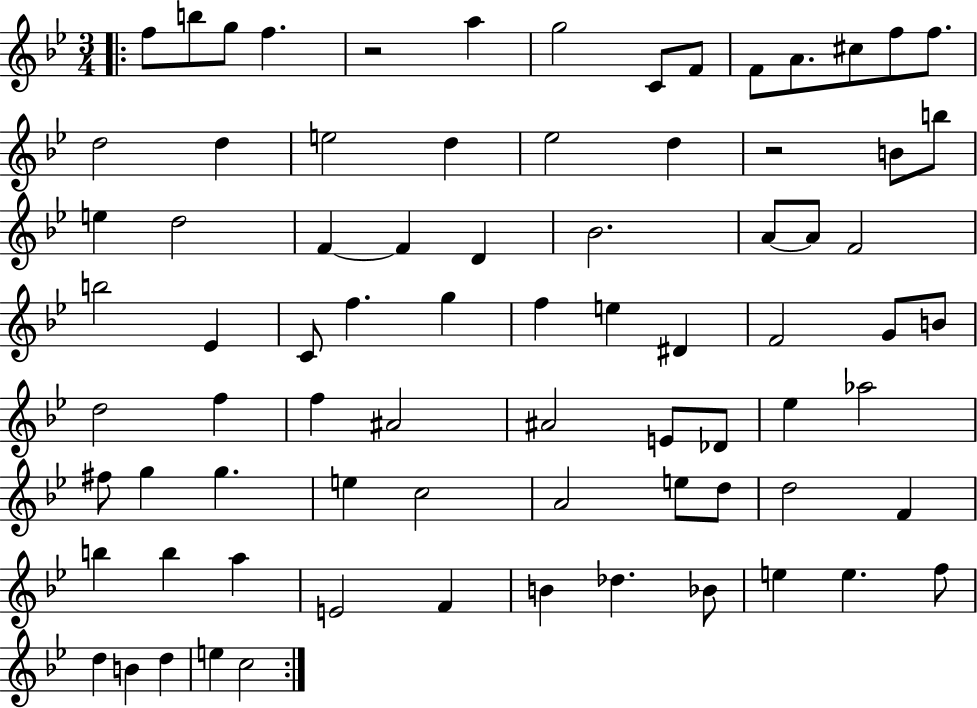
X:1
T:
M:3/4
L:1/8
K:Bb
|: f =b g f3 | z4 a2 | g4 C F | F A3/2 ^c f f3/2 |
d4 d2 | =e4 d2 | e4 d2 | z4 =B =b |
=e2 d4 | F2- F2 D2 | B6 | A- A F4 |
=b4 E2 | C f3 g2 | f2 =e2 ^D2 | F4 G =B |
d4 f2 | f2 ^A4 | ^A4 =E _D | e2 _a4 |
^f g2 g3 | =e2 c4 | A4 =e d | d4 F2 |
=b2 =b2 a2 | =E4 F2 | =B2 _d3 _B | =e2 =e3 f |
d2 =B2 d2 | =e2 c4 :|